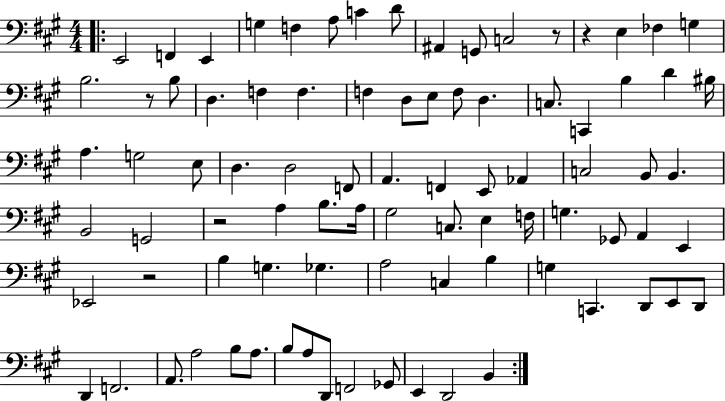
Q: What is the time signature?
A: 4/4